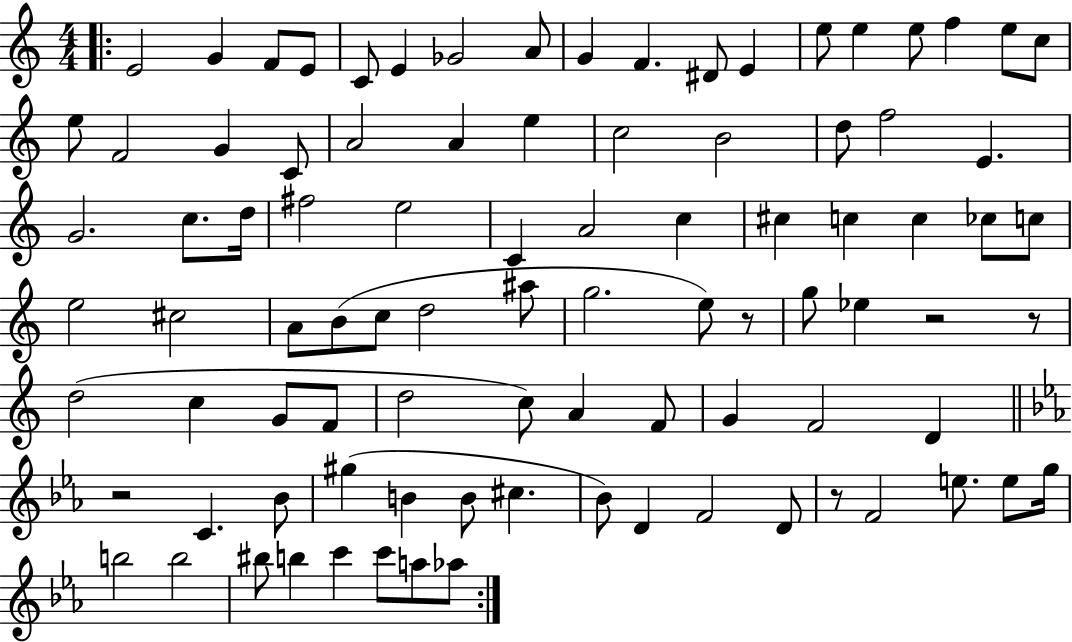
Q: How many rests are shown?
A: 5